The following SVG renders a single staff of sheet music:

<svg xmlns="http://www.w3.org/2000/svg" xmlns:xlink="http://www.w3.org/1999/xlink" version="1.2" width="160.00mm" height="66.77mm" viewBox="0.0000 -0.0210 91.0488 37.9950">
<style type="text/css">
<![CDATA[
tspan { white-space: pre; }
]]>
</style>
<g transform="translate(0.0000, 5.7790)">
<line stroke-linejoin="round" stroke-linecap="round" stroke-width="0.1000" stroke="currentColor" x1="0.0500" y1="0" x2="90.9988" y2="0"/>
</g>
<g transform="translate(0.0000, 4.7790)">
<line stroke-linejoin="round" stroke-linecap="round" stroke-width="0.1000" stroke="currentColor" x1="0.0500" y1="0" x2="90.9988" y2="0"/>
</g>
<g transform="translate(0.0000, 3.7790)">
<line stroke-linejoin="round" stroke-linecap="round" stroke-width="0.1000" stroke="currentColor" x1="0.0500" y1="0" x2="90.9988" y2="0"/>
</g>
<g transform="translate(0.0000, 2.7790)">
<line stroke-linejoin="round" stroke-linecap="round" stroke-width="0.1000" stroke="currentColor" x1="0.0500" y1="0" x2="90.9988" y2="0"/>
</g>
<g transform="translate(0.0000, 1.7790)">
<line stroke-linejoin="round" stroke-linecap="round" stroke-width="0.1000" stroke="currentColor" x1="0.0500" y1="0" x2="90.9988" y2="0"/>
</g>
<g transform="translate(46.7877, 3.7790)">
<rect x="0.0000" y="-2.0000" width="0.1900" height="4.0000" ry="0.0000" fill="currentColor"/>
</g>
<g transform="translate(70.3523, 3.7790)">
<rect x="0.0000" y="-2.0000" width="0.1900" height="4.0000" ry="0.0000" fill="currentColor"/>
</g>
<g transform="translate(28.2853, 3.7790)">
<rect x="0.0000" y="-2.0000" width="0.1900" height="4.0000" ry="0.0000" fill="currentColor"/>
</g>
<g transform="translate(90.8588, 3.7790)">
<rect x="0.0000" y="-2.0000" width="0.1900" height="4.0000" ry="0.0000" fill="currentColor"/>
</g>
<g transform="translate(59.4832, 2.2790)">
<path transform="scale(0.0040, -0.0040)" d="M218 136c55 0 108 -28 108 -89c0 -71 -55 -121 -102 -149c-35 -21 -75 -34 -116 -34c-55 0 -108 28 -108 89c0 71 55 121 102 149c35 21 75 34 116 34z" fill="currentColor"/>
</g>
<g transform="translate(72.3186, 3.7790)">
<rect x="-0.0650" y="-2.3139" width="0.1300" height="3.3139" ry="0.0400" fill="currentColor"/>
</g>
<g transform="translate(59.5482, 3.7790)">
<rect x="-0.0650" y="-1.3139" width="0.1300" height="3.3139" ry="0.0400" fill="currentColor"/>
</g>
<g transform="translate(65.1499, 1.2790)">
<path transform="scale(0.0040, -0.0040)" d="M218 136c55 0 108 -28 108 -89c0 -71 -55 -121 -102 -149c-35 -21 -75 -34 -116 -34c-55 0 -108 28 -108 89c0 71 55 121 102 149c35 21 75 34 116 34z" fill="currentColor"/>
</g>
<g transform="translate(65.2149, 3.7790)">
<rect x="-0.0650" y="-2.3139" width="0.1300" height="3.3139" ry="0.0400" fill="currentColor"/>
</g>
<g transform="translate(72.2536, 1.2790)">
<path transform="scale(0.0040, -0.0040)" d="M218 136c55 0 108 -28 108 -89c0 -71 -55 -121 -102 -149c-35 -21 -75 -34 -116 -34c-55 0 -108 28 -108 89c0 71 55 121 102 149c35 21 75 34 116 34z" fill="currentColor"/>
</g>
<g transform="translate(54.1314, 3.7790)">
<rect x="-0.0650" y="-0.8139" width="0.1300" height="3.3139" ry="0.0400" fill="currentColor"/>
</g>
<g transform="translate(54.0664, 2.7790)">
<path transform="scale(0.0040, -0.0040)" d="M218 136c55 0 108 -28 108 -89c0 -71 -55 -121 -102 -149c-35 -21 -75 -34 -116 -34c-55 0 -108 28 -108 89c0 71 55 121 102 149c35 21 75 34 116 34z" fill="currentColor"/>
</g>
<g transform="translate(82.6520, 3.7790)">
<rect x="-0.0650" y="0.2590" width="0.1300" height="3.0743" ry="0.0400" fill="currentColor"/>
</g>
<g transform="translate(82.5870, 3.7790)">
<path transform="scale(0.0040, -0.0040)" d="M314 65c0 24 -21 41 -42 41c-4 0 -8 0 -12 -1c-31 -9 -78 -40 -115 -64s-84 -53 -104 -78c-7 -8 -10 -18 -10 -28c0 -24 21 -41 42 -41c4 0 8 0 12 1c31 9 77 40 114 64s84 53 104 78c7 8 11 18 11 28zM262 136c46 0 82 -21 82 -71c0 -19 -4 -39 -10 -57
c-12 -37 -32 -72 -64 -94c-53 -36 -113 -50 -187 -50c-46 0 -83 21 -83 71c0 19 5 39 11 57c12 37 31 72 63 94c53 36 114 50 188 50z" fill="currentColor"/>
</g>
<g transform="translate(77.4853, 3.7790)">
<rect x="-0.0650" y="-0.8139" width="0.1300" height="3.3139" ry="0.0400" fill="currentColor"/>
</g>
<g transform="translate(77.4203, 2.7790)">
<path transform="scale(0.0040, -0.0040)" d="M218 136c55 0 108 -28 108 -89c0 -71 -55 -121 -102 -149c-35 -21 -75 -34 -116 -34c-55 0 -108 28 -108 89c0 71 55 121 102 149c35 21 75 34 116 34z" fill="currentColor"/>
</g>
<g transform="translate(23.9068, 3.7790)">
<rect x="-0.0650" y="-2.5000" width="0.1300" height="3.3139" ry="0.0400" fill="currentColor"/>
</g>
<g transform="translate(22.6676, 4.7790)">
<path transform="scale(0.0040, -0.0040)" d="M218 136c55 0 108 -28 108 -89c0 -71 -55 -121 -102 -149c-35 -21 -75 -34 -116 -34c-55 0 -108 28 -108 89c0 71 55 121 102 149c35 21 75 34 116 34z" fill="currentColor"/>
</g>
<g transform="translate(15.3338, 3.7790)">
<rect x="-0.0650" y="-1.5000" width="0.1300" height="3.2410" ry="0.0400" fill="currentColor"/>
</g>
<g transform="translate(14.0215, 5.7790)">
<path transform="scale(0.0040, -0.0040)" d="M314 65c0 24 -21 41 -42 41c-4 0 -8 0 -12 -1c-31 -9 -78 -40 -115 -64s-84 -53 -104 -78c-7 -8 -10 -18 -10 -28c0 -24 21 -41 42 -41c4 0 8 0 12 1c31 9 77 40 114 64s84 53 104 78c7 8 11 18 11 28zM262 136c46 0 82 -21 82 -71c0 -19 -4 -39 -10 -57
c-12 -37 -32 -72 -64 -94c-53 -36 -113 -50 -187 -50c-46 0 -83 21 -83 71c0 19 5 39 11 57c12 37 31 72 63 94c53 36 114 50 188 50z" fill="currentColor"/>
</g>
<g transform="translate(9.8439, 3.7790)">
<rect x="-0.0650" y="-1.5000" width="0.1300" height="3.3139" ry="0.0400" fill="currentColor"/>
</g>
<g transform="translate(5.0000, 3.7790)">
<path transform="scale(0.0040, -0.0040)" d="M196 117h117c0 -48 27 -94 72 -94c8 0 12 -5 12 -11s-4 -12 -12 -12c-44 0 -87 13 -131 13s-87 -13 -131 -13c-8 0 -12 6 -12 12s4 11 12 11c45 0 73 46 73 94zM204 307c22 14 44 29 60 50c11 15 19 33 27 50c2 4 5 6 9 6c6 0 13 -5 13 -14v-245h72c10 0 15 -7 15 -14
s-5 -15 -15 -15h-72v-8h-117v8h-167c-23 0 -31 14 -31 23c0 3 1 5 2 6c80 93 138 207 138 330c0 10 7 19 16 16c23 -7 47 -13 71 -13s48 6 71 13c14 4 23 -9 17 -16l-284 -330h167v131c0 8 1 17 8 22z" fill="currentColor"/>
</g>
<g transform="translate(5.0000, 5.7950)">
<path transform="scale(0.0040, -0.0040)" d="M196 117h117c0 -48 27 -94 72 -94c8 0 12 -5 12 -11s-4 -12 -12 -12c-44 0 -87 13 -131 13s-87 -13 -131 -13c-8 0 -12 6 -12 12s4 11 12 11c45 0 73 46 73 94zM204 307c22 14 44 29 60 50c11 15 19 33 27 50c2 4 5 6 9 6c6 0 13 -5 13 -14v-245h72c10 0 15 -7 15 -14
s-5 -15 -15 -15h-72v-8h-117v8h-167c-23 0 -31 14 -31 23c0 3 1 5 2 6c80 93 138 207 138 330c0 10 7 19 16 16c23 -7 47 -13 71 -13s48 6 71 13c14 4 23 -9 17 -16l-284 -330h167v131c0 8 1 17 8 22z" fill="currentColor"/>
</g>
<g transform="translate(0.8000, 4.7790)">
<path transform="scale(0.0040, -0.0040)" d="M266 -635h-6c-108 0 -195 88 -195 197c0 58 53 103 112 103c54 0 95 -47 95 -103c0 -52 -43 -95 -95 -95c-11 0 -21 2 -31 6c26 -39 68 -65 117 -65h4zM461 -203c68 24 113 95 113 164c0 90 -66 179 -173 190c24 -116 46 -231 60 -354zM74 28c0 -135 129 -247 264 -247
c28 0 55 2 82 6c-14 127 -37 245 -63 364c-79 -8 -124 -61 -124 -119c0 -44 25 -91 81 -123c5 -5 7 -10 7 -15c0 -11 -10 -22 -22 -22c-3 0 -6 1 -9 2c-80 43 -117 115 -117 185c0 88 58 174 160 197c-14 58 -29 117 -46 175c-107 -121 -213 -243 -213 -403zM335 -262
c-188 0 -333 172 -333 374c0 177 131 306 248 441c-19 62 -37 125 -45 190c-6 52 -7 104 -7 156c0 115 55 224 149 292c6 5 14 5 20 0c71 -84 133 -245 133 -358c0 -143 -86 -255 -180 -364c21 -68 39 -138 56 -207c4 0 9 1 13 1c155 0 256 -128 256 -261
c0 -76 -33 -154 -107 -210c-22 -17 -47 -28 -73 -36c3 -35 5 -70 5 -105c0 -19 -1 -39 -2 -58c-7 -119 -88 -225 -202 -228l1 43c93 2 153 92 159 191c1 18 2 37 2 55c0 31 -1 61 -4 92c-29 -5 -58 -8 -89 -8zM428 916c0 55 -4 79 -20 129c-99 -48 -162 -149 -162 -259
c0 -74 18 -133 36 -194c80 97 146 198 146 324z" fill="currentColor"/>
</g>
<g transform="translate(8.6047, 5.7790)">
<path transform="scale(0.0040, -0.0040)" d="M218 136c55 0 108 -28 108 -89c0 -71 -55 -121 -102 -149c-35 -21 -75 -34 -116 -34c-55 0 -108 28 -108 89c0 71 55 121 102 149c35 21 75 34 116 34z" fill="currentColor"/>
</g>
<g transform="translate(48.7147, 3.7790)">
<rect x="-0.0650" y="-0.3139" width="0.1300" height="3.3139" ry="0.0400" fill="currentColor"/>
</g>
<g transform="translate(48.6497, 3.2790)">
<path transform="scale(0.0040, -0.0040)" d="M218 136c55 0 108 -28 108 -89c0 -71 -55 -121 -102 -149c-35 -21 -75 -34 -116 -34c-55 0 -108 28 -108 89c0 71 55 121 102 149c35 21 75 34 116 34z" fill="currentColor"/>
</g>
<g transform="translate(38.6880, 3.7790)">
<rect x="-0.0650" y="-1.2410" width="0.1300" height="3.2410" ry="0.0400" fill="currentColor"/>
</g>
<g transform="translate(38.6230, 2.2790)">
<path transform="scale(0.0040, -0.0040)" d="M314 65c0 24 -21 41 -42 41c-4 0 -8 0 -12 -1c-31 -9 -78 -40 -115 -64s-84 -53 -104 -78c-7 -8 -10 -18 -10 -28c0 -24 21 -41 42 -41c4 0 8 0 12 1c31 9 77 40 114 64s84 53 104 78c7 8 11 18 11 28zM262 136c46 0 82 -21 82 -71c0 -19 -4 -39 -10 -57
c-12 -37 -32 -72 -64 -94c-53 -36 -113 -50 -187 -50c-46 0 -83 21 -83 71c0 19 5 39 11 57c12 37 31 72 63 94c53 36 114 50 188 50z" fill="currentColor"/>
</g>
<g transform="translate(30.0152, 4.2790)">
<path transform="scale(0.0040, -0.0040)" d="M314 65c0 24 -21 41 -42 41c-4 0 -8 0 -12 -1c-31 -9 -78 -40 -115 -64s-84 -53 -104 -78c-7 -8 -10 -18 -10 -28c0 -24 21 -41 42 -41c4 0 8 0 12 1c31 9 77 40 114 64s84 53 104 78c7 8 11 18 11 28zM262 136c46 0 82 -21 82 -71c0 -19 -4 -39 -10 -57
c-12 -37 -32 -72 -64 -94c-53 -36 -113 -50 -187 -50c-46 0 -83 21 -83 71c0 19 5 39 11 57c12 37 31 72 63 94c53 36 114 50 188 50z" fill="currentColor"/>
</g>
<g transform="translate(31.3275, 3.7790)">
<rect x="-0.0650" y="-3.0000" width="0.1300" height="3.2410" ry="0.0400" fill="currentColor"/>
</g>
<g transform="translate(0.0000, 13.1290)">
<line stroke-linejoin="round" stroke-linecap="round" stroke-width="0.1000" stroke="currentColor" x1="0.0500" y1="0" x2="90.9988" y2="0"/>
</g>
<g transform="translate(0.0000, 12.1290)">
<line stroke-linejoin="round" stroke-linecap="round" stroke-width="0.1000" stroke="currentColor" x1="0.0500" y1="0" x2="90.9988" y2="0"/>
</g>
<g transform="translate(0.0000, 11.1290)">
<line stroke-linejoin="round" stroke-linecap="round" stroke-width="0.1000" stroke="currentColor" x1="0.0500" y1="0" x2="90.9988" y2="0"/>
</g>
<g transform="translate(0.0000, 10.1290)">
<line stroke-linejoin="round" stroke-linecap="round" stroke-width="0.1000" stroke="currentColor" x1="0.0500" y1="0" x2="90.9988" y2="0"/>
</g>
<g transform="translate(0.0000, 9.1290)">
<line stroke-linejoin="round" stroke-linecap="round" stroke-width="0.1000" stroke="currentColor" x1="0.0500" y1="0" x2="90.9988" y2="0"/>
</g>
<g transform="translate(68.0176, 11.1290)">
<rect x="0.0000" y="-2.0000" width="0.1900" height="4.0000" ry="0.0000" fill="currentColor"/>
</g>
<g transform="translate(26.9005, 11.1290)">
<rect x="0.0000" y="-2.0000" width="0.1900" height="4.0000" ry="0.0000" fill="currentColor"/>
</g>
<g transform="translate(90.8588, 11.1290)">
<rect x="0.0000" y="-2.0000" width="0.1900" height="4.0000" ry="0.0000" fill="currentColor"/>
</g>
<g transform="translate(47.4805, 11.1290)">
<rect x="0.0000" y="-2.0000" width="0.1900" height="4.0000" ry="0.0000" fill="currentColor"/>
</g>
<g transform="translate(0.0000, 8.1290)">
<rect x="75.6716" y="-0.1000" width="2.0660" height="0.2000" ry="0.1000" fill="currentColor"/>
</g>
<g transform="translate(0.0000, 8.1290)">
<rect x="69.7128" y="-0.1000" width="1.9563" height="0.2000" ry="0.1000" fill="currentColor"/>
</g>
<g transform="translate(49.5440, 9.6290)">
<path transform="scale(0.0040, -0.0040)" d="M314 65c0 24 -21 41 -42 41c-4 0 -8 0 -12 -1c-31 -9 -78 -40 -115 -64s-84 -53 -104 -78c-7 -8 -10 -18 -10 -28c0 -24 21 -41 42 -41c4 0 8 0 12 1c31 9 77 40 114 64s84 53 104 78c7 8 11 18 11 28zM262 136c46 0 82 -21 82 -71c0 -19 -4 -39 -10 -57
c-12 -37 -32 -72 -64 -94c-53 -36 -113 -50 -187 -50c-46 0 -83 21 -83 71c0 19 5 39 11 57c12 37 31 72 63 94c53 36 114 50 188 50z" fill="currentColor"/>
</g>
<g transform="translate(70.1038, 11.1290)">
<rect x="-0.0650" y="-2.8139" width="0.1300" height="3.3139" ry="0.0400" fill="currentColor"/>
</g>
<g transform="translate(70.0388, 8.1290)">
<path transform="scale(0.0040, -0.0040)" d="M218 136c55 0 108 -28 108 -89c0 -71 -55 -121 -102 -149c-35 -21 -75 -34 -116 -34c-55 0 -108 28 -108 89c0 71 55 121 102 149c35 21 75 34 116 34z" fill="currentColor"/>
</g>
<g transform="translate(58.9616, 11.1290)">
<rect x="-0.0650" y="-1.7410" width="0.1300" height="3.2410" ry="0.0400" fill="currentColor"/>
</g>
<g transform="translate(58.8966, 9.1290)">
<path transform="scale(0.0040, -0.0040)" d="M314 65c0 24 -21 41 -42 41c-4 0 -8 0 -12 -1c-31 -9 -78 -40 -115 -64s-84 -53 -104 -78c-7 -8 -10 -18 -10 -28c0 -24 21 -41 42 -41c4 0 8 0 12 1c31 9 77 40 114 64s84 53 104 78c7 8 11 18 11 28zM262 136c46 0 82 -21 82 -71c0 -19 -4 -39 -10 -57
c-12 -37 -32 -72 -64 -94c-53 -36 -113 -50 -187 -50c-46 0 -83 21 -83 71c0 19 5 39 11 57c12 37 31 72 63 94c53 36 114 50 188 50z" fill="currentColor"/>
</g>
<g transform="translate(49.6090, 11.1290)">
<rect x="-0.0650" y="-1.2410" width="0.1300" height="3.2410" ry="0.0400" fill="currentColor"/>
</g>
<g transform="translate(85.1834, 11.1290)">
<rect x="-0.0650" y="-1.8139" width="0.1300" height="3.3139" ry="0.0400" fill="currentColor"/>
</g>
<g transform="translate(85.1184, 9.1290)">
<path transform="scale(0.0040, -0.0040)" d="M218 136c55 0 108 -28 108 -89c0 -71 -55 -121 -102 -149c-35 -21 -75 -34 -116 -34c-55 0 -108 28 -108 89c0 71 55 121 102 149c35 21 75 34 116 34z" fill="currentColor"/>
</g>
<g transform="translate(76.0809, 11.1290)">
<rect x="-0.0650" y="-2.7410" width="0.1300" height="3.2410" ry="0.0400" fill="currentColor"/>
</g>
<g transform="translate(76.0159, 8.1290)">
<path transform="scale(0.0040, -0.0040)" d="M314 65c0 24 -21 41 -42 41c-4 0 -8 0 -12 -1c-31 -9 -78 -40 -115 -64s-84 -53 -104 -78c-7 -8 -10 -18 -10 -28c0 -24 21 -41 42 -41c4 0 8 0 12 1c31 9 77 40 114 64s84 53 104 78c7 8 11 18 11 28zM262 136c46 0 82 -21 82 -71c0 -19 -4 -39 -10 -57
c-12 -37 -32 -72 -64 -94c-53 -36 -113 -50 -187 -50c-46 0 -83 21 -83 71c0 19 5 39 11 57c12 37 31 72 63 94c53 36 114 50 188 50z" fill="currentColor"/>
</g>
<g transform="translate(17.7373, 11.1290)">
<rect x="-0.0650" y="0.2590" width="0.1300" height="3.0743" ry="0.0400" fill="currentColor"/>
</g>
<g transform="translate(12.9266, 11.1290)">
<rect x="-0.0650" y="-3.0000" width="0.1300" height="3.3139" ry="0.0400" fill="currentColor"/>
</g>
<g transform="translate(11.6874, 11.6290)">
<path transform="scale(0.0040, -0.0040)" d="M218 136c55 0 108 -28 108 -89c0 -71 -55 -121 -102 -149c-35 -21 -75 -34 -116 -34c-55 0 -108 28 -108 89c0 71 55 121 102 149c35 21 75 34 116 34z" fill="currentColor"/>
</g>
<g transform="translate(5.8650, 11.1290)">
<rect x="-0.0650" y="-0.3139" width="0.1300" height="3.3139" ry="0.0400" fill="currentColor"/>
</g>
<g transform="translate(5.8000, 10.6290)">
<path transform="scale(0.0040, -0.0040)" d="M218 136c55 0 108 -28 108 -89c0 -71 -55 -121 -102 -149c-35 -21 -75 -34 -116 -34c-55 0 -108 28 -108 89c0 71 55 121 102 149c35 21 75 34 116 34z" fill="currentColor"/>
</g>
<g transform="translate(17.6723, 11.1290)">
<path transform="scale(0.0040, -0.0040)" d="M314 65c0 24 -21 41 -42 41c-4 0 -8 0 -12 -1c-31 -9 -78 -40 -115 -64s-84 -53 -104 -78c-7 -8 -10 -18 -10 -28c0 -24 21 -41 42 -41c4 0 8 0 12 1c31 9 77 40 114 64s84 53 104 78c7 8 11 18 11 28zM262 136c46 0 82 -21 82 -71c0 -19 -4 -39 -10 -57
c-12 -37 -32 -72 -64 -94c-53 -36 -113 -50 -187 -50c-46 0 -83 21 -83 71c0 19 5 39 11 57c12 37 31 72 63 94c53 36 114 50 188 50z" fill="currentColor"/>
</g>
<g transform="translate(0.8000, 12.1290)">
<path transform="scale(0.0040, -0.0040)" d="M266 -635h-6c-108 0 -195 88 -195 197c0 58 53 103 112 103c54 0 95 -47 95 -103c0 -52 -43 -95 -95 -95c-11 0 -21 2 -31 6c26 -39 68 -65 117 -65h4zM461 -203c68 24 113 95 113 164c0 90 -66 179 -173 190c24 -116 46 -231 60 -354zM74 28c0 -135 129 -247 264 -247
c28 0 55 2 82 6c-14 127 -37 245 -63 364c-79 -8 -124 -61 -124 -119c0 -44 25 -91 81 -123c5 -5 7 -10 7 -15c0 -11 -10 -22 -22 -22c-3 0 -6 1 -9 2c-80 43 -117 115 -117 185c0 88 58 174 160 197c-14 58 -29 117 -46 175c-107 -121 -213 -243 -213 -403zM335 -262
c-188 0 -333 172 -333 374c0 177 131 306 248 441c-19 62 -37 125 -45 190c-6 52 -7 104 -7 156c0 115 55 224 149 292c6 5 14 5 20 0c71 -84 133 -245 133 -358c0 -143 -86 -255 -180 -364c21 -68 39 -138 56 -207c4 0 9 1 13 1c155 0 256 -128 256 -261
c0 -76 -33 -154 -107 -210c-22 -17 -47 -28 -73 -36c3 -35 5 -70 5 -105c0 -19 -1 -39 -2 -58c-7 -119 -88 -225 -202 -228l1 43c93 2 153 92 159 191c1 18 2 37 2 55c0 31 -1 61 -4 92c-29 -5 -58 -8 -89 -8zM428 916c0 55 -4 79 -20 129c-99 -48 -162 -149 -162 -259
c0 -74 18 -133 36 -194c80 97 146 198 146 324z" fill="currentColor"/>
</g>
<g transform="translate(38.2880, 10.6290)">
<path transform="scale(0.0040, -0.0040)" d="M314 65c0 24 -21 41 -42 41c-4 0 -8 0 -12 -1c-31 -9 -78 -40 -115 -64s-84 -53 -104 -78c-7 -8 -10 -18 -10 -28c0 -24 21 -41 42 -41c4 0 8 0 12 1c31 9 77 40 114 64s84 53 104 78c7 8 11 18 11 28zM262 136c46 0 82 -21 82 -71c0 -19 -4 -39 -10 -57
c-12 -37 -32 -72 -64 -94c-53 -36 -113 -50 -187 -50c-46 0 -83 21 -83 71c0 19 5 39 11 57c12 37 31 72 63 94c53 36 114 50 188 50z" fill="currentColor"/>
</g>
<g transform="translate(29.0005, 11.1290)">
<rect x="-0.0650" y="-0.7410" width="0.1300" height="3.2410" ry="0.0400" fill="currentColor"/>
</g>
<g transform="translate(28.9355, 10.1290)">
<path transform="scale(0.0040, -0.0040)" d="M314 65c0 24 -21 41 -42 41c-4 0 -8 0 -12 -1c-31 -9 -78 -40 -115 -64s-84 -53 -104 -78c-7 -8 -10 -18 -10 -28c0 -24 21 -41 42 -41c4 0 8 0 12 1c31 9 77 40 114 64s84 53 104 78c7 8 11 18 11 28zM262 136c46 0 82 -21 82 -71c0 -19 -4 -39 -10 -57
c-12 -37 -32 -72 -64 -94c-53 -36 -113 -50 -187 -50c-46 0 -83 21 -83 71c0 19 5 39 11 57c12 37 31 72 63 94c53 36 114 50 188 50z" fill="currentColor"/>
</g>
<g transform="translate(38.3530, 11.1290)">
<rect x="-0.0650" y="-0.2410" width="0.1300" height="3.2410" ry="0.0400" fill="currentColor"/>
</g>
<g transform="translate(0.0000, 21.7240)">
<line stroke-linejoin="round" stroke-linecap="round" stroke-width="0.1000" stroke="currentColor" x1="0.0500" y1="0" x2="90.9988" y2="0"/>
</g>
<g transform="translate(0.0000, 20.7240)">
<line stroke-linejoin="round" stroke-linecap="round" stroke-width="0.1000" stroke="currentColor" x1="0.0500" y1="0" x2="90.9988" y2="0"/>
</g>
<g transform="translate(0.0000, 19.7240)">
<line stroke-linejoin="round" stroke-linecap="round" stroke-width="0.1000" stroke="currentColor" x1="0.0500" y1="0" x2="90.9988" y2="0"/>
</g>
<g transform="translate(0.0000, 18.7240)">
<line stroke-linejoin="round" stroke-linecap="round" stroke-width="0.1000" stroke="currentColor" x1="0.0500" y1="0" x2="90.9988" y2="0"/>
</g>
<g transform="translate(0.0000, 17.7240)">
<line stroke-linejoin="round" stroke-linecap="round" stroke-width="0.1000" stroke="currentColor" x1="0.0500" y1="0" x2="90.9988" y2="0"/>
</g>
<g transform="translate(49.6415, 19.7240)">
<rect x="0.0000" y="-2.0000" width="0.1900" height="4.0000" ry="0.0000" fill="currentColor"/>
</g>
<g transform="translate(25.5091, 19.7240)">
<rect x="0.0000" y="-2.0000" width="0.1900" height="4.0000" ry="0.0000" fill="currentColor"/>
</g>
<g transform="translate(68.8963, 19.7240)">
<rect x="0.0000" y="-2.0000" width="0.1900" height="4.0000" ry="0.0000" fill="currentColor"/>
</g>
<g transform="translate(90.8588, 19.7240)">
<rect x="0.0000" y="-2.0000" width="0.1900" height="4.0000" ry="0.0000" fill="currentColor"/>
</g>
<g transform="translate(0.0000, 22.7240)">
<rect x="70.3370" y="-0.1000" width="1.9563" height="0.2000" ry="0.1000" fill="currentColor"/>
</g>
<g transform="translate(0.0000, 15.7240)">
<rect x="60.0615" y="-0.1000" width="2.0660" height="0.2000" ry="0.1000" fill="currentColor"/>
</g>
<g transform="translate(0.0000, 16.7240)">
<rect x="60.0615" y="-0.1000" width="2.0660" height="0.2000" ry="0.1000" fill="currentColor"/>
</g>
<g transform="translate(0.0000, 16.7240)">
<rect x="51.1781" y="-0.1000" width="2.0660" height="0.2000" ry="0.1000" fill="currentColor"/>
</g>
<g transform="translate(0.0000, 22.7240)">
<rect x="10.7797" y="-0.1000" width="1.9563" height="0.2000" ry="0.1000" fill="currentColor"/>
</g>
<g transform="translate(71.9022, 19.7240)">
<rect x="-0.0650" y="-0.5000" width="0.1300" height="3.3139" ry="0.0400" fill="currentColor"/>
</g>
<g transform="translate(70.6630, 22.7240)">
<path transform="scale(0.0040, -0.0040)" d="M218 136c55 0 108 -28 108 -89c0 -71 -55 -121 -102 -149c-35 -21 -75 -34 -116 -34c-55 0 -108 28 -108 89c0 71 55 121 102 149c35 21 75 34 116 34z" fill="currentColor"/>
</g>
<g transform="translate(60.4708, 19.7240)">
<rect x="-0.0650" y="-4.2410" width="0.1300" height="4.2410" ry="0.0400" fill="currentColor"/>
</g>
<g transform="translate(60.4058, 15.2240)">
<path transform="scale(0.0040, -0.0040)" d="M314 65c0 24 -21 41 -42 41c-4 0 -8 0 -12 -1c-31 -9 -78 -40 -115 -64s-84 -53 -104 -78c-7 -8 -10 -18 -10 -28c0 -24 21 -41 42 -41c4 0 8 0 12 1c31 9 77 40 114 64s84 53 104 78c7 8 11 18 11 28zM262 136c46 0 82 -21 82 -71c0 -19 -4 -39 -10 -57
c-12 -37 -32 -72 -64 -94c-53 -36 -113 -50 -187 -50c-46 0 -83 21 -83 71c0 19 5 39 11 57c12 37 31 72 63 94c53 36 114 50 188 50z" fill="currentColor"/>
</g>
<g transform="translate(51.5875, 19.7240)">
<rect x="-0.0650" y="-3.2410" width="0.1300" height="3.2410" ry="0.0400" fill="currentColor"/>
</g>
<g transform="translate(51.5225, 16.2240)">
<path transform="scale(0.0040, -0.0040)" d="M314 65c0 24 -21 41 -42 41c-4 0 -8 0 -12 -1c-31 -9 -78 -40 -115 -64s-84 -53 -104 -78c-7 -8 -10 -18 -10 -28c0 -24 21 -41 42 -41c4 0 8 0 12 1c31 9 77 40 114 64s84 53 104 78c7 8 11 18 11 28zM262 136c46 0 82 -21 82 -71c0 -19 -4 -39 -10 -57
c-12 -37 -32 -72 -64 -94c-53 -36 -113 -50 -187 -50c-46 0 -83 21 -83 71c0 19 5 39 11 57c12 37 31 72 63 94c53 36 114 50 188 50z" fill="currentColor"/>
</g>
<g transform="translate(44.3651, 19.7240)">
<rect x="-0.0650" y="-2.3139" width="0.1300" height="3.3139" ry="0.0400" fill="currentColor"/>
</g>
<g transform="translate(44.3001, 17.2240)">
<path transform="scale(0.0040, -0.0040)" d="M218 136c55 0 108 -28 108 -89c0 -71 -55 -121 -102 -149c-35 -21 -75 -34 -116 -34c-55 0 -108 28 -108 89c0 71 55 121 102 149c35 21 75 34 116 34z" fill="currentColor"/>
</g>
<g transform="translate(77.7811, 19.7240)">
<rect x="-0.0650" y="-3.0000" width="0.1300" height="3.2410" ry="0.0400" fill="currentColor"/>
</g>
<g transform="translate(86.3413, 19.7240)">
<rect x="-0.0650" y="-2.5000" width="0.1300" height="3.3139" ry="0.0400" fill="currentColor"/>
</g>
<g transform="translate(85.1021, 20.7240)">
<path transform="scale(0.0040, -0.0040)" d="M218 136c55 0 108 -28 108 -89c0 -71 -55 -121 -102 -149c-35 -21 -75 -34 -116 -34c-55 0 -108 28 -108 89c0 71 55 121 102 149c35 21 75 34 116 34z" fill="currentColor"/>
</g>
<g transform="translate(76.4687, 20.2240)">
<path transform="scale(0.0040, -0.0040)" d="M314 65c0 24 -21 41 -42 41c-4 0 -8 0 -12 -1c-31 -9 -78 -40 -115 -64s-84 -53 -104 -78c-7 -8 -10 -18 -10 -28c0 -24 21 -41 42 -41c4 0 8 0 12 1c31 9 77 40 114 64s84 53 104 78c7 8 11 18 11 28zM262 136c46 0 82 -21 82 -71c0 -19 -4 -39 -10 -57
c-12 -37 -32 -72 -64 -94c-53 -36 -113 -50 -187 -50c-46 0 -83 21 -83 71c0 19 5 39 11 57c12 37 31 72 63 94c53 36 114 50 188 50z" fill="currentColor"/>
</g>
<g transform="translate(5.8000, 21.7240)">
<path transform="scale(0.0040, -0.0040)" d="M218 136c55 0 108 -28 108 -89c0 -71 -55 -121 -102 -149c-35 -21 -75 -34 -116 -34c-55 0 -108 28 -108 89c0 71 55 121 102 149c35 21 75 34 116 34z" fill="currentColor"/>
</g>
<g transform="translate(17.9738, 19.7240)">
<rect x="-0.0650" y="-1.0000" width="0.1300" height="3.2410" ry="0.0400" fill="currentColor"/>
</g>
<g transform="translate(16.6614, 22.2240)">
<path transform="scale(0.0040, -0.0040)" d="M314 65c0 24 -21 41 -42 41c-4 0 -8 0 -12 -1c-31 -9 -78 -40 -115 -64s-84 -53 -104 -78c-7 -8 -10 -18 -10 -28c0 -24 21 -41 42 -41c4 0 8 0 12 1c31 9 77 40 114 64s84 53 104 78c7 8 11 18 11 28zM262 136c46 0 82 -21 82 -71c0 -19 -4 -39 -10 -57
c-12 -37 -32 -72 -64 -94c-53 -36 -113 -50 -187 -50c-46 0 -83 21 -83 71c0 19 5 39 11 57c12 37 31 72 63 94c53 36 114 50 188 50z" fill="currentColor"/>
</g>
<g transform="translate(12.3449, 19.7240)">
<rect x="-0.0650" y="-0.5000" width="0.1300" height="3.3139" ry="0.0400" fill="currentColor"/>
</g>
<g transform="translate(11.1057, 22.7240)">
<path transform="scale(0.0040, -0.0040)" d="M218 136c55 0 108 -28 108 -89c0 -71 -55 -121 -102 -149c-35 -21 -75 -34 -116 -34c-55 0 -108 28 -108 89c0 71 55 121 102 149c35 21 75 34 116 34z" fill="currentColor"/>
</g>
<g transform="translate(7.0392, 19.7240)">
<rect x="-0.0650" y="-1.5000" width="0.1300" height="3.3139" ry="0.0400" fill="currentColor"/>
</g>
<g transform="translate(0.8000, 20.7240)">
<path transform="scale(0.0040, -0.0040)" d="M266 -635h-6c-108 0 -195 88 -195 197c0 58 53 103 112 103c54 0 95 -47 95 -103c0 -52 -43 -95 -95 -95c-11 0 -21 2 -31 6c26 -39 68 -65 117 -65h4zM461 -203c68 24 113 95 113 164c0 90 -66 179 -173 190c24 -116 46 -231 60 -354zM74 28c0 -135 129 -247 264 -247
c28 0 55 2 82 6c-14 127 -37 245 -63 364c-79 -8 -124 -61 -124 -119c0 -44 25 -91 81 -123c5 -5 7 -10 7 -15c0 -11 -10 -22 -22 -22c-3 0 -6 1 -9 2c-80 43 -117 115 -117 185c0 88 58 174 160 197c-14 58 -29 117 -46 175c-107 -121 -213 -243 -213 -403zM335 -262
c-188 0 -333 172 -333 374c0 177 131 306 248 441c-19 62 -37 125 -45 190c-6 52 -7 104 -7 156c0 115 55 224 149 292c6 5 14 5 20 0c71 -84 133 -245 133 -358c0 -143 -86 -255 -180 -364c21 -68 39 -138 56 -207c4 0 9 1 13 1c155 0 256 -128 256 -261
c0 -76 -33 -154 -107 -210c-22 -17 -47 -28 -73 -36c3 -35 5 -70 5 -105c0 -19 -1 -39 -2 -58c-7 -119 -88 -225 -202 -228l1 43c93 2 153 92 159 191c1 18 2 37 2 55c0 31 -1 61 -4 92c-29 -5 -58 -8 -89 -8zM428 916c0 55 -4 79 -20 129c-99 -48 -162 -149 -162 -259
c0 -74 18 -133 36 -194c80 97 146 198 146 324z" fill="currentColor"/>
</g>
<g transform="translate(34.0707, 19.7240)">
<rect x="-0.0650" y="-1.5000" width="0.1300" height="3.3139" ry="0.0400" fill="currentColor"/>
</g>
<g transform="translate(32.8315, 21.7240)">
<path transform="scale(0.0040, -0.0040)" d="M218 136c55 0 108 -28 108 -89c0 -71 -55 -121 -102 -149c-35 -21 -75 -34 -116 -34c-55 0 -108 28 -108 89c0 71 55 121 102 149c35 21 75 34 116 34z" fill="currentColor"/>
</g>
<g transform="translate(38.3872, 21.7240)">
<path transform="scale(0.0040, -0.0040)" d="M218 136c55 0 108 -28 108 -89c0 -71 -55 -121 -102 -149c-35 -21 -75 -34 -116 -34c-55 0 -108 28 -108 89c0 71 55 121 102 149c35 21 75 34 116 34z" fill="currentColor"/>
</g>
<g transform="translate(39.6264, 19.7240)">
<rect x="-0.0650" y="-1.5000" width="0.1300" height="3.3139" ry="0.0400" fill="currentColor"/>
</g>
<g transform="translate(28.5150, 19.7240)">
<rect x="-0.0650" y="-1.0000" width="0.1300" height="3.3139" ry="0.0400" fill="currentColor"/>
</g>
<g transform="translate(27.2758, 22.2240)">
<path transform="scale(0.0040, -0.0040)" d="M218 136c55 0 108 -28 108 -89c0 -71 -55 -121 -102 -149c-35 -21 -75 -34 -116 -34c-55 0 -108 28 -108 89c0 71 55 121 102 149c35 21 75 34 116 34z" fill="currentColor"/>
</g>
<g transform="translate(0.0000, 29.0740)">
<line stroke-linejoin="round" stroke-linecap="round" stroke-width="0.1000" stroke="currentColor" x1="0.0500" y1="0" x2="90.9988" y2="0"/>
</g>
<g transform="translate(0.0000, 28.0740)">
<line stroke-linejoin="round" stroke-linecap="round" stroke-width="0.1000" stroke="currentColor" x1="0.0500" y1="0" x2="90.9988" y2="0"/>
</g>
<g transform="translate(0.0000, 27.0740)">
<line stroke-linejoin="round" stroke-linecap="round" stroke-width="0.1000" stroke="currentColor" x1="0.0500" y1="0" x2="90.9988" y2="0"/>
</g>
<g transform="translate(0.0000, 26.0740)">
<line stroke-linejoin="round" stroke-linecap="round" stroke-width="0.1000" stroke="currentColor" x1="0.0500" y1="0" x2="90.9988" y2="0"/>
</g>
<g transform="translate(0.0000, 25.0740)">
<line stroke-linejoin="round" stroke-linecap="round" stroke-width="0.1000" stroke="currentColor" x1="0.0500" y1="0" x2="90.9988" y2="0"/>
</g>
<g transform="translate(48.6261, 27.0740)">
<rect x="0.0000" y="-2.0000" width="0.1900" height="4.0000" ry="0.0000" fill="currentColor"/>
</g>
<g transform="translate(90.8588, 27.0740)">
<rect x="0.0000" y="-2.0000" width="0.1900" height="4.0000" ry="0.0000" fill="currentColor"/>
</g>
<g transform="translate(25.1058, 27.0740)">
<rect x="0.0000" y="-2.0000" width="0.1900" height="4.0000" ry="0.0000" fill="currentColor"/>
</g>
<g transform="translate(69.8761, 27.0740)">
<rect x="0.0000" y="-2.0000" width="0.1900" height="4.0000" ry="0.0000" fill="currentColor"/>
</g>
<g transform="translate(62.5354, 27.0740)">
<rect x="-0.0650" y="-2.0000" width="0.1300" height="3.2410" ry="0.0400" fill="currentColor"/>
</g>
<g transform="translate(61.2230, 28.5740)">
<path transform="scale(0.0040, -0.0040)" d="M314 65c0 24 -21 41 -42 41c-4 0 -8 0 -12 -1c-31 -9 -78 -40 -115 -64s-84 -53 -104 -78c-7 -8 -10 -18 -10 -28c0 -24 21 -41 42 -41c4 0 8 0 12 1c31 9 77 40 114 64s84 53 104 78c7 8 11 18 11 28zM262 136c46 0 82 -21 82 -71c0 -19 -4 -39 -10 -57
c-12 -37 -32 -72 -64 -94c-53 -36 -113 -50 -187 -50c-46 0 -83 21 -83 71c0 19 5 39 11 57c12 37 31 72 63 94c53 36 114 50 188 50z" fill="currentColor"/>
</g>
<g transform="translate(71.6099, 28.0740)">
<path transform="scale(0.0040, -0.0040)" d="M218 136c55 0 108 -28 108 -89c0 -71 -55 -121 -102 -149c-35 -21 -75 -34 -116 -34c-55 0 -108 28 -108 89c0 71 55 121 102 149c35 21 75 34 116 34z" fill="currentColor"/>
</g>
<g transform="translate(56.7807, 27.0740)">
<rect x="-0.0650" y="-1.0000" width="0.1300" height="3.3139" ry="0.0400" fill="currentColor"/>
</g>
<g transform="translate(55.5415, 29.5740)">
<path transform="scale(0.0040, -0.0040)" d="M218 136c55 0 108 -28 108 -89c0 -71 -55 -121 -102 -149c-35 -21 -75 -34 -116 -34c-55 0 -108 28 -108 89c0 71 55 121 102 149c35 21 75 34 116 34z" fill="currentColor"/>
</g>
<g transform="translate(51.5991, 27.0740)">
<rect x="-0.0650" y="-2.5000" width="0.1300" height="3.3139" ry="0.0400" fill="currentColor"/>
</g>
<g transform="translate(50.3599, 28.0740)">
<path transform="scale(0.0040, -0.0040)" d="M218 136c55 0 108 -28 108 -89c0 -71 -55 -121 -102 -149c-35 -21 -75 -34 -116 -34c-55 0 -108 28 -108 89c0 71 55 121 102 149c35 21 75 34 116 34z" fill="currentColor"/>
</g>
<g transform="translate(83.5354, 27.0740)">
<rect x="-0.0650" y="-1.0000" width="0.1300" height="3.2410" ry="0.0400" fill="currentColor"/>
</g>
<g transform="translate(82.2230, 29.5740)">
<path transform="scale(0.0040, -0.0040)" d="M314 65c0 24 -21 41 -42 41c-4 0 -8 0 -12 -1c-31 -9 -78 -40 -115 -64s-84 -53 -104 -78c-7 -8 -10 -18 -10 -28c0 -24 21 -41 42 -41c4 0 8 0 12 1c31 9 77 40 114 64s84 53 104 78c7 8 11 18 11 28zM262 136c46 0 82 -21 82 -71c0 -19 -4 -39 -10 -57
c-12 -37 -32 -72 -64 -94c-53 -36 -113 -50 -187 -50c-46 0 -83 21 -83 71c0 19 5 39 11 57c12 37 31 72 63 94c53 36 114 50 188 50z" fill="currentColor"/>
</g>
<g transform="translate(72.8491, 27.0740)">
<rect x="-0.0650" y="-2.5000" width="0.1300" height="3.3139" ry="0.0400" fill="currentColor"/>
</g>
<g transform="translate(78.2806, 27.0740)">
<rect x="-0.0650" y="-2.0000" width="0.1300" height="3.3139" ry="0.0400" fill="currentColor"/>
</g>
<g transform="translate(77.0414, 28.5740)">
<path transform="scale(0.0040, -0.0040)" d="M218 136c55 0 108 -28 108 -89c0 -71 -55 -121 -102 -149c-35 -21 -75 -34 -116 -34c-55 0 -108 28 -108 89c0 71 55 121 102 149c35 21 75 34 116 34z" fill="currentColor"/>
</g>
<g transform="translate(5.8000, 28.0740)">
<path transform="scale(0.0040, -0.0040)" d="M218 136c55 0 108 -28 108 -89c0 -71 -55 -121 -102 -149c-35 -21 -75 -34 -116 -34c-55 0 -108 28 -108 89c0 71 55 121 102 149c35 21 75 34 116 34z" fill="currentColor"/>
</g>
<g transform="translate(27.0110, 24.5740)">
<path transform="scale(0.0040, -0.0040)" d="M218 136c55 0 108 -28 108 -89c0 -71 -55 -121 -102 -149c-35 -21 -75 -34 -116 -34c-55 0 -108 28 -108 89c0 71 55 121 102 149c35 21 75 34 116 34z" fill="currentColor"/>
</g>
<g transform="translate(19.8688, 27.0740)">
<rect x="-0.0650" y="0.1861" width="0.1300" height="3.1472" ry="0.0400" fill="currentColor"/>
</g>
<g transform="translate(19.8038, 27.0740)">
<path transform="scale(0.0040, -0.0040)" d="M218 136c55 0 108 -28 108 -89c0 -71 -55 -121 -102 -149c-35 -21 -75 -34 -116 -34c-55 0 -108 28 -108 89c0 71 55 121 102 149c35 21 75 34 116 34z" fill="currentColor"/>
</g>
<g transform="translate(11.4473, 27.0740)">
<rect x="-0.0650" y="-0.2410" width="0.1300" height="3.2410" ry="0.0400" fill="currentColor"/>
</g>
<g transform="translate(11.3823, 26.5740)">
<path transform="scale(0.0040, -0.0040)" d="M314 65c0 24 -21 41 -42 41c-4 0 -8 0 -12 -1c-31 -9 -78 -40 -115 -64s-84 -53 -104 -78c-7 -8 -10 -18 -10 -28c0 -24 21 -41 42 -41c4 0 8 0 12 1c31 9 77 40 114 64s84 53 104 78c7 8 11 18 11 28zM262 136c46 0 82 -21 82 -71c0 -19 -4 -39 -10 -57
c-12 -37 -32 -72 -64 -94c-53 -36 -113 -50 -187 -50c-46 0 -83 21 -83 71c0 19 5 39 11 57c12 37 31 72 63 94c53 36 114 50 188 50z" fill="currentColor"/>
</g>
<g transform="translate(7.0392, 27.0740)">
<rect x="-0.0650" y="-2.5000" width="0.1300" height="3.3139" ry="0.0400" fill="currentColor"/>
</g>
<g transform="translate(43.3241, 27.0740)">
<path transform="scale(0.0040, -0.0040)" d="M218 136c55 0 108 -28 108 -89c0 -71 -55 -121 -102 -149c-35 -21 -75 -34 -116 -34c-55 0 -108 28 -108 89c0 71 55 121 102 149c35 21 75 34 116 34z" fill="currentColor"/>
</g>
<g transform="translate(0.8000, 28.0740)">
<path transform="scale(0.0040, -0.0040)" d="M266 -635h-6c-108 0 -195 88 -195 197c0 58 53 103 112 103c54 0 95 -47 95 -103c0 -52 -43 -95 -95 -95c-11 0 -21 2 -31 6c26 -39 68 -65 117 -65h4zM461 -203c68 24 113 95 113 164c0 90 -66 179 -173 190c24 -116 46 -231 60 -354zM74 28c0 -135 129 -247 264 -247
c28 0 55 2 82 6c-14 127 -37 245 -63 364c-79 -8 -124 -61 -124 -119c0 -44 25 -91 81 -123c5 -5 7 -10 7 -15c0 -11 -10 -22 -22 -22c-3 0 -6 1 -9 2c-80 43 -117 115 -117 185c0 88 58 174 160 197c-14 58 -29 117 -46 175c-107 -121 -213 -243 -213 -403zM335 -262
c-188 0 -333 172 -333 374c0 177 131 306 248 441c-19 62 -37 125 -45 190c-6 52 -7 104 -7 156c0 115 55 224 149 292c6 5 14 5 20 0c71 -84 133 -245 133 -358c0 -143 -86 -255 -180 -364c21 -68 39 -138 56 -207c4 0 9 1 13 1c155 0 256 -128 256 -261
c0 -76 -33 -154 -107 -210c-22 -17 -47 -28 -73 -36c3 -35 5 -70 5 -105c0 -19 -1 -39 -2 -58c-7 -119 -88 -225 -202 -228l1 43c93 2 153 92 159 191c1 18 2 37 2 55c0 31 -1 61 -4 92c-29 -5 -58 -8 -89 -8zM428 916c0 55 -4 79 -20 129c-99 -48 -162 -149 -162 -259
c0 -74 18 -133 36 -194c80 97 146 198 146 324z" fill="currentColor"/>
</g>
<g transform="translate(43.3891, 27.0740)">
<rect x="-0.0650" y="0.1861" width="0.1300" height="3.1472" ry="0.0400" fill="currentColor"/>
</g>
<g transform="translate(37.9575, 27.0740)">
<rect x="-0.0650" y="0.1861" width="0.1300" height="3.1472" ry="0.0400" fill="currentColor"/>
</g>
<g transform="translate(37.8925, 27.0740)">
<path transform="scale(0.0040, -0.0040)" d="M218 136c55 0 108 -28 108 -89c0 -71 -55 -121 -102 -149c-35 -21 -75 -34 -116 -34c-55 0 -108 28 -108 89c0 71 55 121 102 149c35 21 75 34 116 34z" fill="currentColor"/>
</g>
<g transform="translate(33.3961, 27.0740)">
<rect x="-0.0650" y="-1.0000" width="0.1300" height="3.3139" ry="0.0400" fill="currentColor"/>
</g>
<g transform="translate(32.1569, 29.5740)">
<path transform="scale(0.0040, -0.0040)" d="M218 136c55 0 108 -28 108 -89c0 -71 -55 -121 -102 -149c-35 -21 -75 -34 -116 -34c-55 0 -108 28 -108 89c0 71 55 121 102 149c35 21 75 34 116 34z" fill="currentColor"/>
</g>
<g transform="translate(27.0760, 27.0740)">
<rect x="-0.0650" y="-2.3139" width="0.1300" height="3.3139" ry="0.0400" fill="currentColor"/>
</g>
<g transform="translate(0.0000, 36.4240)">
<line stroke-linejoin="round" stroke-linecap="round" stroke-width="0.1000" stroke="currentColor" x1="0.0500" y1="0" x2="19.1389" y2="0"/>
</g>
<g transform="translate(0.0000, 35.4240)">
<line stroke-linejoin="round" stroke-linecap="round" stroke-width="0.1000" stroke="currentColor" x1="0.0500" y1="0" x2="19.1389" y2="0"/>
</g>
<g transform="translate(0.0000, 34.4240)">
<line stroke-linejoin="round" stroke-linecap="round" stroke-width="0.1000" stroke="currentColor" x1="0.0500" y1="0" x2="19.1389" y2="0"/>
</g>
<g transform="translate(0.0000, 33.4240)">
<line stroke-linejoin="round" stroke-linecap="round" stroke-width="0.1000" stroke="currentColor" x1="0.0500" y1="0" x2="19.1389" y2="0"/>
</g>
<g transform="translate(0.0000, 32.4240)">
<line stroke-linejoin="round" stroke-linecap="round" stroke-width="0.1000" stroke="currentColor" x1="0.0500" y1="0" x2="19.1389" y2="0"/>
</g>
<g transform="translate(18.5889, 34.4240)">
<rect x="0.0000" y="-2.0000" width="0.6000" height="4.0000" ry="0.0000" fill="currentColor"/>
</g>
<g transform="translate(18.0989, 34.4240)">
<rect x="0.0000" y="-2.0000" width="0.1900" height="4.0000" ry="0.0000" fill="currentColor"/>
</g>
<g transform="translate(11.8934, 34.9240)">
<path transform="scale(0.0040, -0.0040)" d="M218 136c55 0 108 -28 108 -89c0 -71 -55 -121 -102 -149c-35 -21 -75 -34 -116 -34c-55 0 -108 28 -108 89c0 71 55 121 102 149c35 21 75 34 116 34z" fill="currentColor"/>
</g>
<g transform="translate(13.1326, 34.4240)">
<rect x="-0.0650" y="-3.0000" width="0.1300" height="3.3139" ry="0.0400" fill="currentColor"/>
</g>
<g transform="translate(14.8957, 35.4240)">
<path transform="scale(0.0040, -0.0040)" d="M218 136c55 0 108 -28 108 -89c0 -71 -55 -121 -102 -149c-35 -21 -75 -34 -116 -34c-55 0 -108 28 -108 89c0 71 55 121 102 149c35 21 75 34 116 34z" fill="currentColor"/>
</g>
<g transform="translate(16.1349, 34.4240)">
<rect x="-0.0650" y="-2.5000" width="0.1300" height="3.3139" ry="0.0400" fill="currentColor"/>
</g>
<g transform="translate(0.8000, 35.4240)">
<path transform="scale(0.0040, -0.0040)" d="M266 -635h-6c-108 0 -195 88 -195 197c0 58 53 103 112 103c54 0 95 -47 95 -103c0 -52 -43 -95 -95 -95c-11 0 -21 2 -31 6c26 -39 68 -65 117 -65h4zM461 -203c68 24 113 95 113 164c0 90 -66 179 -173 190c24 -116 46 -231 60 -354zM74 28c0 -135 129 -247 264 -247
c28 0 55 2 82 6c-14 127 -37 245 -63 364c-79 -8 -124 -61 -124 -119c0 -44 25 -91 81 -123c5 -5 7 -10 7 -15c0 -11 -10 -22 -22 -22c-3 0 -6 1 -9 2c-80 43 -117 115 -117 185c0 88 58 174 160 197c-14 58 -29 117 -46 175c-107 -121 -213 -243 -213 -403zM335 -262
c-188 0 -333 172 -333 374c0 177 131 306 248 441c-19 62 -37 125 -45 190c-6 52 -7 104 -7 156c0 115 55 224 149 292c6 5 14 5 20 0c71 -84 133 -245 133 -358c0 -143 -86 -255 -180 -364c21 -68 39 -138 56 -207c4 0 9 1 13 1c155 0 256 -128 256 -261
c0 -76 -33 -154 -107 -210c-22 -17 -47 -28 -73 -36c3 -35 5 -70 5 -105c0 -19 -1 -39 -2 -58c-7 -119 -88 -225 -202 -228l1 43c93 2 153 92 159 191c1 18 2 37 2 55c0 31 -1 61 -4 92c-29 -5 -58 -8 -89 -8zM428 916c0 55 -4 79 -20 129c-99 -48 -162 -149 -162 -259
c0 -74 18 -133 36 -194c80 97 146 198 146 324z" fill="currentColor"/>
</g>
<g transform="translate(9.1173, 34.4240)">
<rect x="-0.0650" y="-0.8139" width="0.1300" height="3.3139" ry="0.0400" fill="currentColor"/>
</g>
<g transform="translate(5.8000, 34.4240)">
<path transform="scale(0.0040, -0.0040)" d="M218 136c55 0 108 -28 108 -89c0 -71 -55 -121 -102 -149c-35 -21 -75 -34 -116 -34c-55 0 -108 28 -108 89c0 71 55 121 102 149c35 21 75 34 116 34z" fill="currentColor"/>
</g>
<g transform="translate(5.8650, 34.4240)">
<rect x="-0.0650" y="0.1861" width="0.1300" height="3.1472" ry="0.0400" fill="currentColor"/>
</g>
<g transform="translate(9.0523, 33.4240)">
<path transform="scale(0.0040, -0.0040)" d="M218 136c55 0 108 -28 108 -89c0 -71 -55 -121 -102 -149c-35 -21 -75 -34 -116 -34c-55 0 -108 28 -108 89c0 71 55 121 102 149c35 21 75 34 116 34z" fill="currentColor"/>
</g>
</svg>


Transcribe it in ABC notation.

X:1
T:
M:4/4
L:1/8
K:C
E2 E4 G2 | A4 e4 | c2 d2 e2 g2 | g2 d2 B4 |
c2 A2 B4 | d4 c4 | e4 f4 | a2 a4 f2 |
E2 C2 D4 | D2 E2 E2 g2 | b4 d'4 | C2 A4 G2 |
G2 c4 B2 | g2 D2 B2 B2 | G2 D2 F4 | G2 F2 D4 |
B2 d2 A2 G2 |]